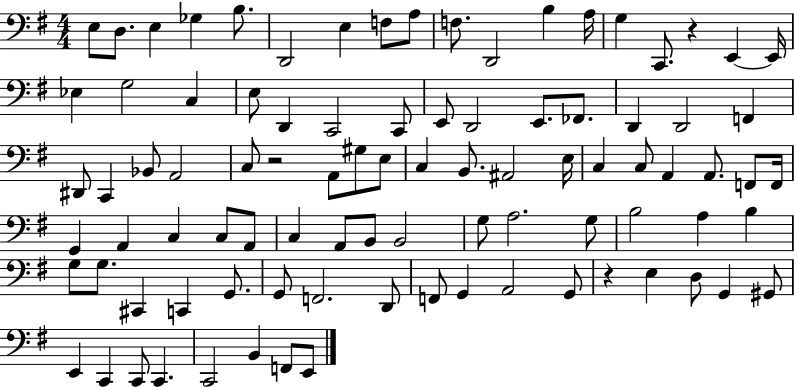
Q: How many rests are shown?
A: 3